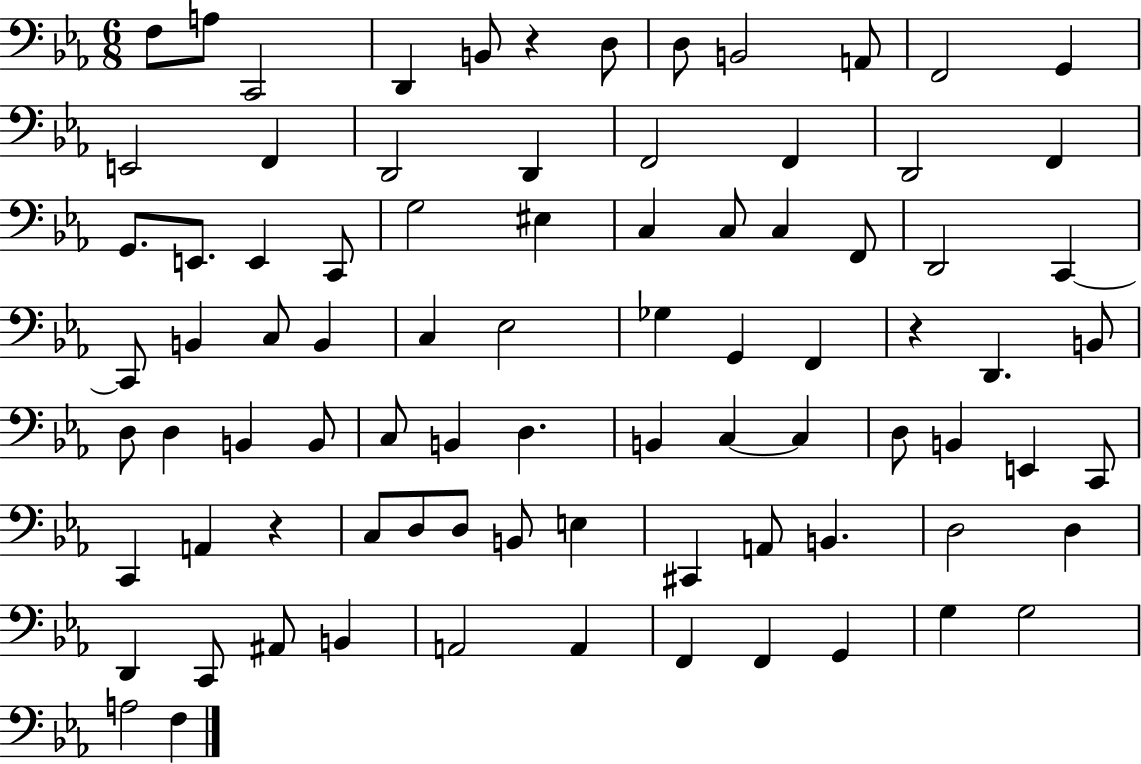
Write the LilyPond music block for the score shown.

{
  \clef bass
  \numericTimeSignature
  \time 6/8
  \key ees \major
  f8 a8 c,2 | d,4 b,8 r4 d8 | d8 b,2 a,8 | f,2 g,4 | \break e,2 f,4 | d,2 d,4 | f,2 f,4 | d,2 f,4 | \break g,8. e,8. e,4 c,8 | g2 eis4 | c4 c8 c4 f,8 | d,2 c,4~ | \break c,8 b,4 c8 b,4 | c4 ees2 | ges4 g,4 f,4 | r4 d,4. b,8 | \break d8 d4 b,4 b,8 | c8 b,4 d4. | b,4 c4~ c4 | d8 b,4 e,4 c,8 | \break c,4 a,4 r4 | c8 d8 d8 b,8 e4 | cis,4 a,8 b,4. | d2 d4 | \break d,4 c,8 ais,8 b,4 | a,2 a,4 | f,4 f,4 g,4 | g4 g2 | \break a2 f4 | \bar "|."
}